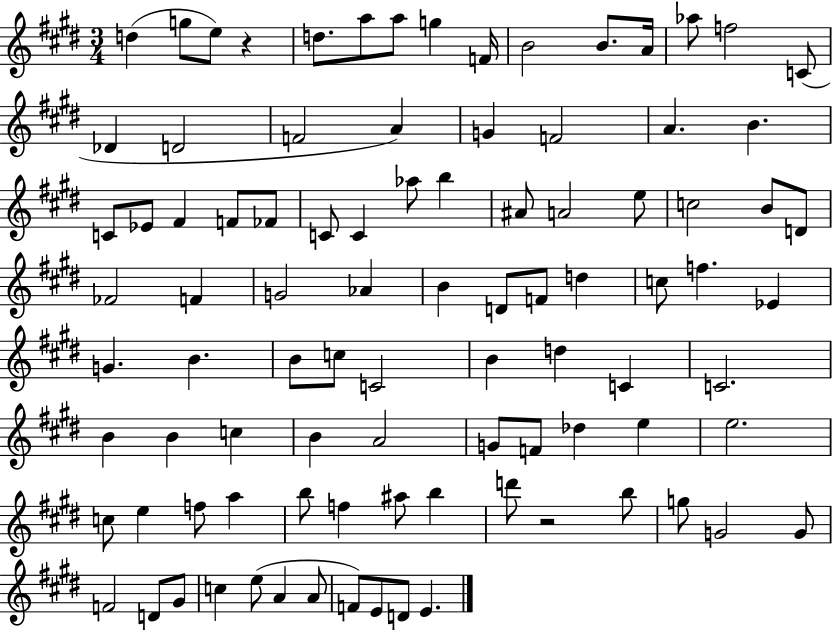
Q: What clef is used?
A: treble